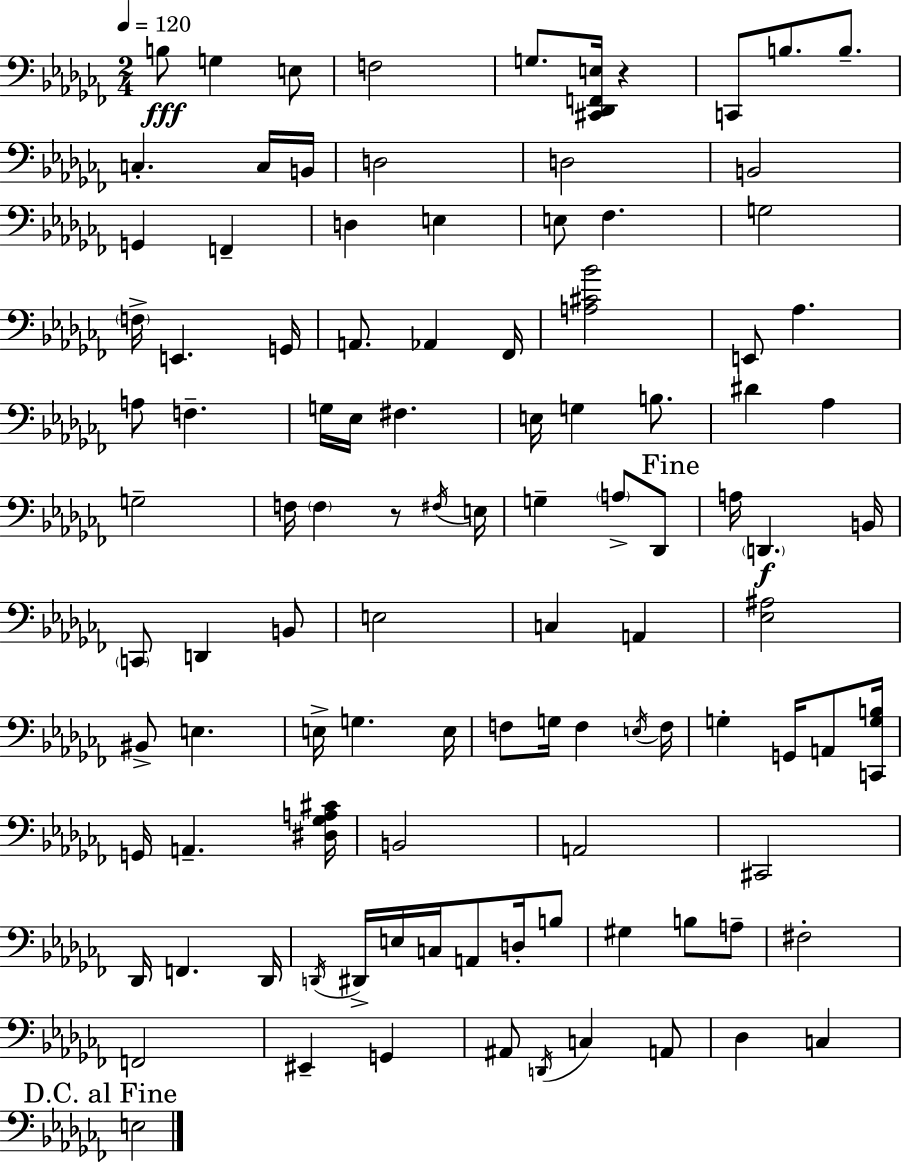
X:1
T:
M:2/4
L:1/8
Q:1/4=120
K:Abm clef=bass
!fff!=B, =G,2 =E, | =F,4 | =G,3/2 [^C,,D,,=F,,=E,]/2 z2 | =C,, =B,3/2 !tenuto!=B,3/2 |
.=C,3 =C,/2 =B,,/2 | =D,4 | =D,4 | =B,,4 |
=G,,2 !tenuto!=F,,2 | =D,2 =E,2 | =E, F,3 | =G,4 |
!accent!=F,/2 =E,,3 =G,,/2 | =A,,3/2 _A,,2 F,,/2 | [=A,^CB]4 | =E,, A,3 |
=A, !tenuto!=F,3 | =G,/2 E,/2 ^F,3 | =E,/2 =G,2 =B,3/2 | ^D2 A,2 |
!tenuto!=G,4 | =F,/2 =F,2 z {/^F,/2} =E,/2 | !tenuto!=G,2 !accent!=A, D,, "^Fine"| =A,/2 !f!=D,,3 =B,,/2 |
=C,, =D,,2 =B,, | =E,4 | =C,2 =A,,2 | [E,^A,]4 |
!accent!^B,, =E,3 | !accent!=E,/2 =G,3 =E,/2 | =F, =G,/2 =F,2 {/=E,/2} =F,/2 | .=G,2 =G,,/2 =A,, [=C,,=G,=B,]/2 |
=G,,/2 !tenuto!=A,,3 [^D,_G,=A,^C]/2 | =B,,4 | =A,,4 | ^C,,4 |
D,,/2 =F,,3 D,,/2 | {/=D,,/2} !accent!^D,,/2 =E,/2 =C,/2 =A,, .=D,/2 =B, | ^G,2 =B, !tenuto!=A, | .^F,4 |
=F,,4 | !tenuto!^E,,2 =G,,2 | ^A,, {/=D,,/2} =C,2 =A,, | D,2 =C,2 |
=E,4 "^D.C. al Fine"|]